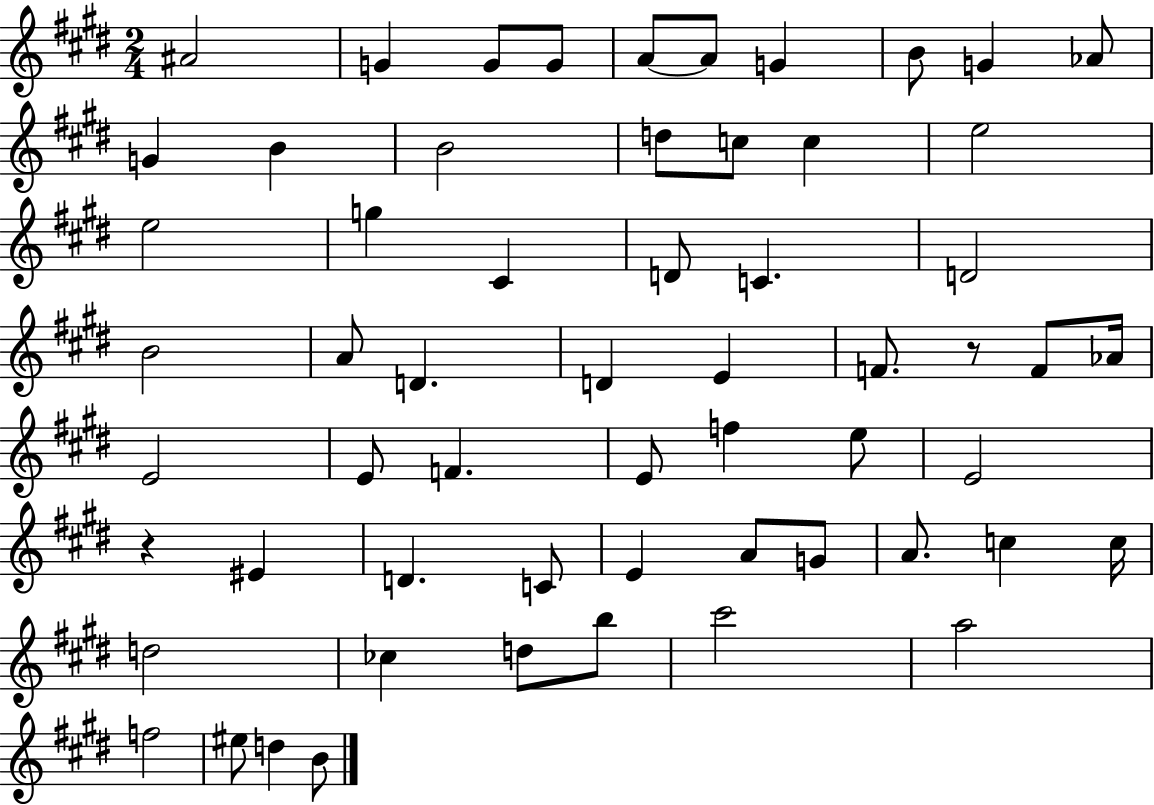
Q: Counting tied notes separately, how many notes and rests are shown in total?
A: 59